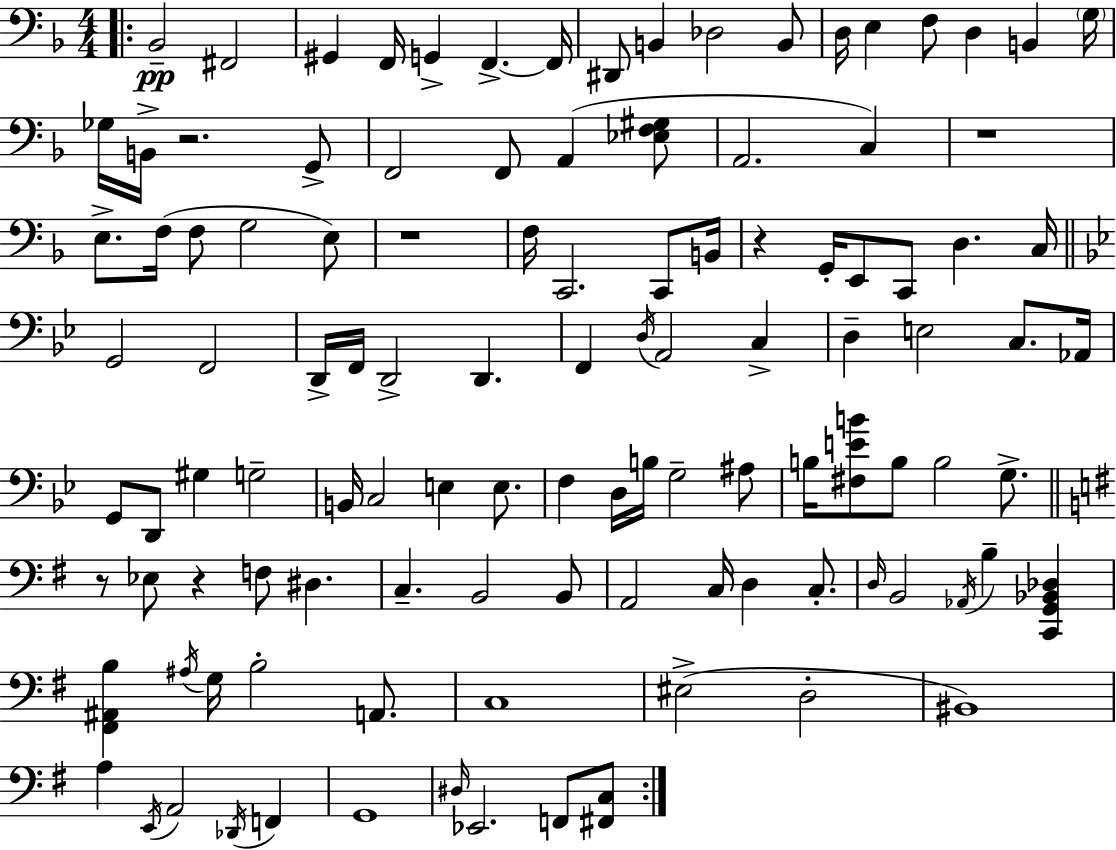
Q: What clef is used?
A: bass